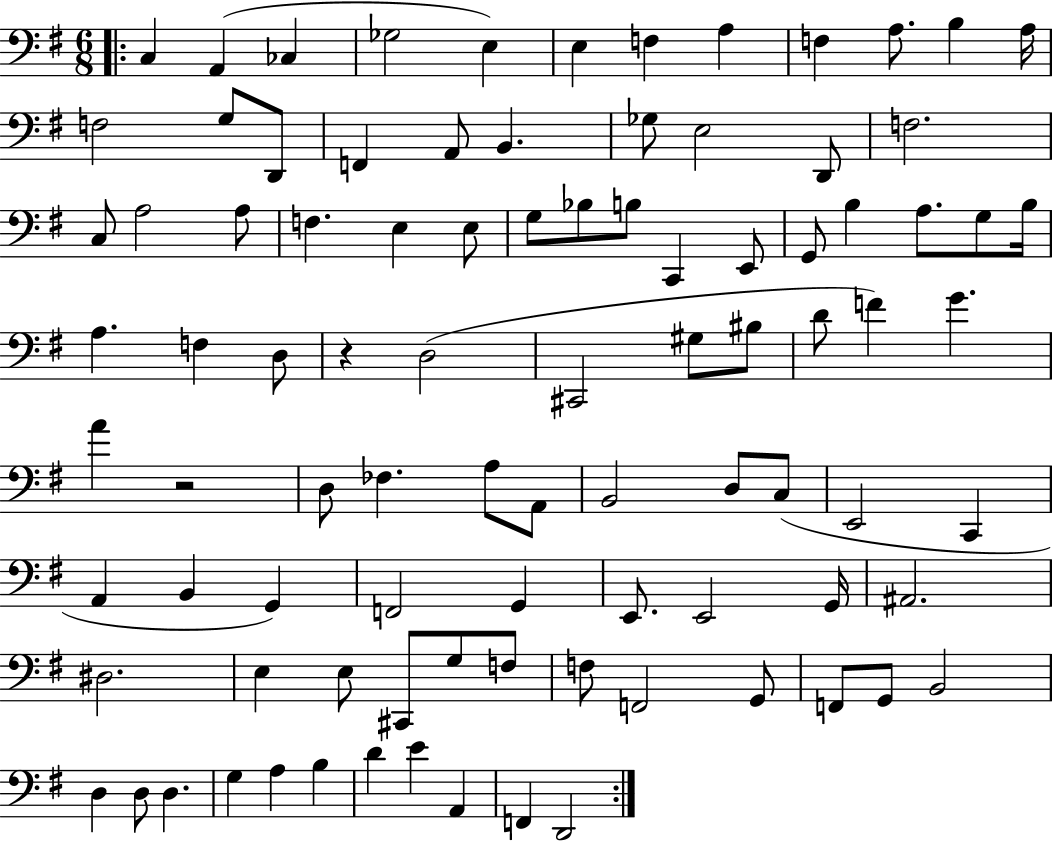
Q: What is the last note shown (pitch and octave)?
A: D2